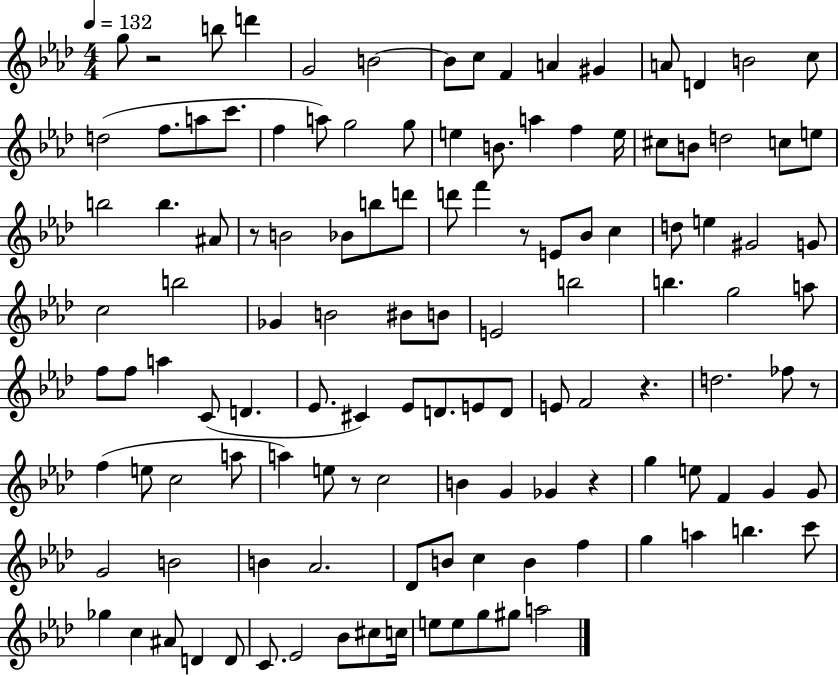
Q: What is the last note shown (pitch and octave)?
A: A5